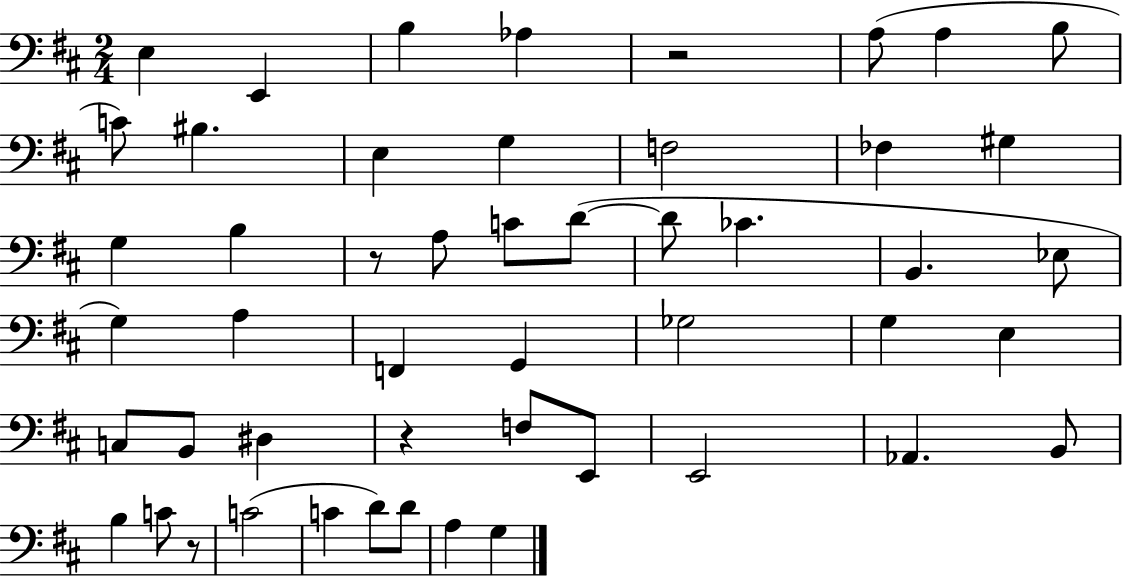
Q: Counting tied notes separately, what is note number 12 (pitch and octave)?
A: F3